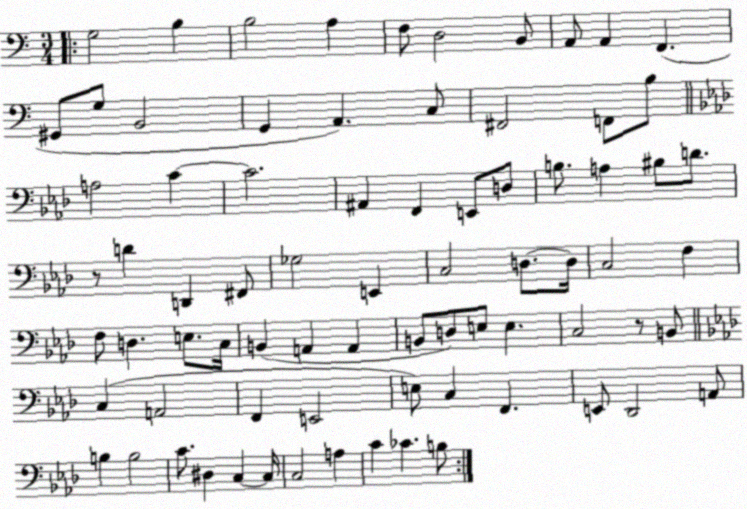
X:1
T:
M:3/4
L:1/8
K:C clef=bass
|: G,4 B,2 | B,4 A,2 | F, D,4 B,, | A,, A,,2 (F,,3 |
^G,, =G, B,,4 | G,,2 A,,3) C, | ^F,,4 =F,, B, ||
K:Ab clef=bass
=A,4 C2- | C6 | ^A,,2 F,,2 =E,, =D, | =B,3/2 =A,2 ^B, =D3/2 |
z =D2 =D,,2 ^F,, | _G,4 =E,,2 | C,4 =D,3/2- =D,/2 | C,4 F,2 |
F, =D,3 =E,3/2 C,/2 | (=B,,2 =A,,2 =A,,2 | =B,, =D,) =E, =E,3 | C,4 z =B,, ||
K:Ab clef=bass
(C,2 =A,,4 | F,,2 =E,,4 | =E,) C,2 F,,3 | =E,, D,,4 =A,, |
=B,2 =B,4 | C3/2 ^D,2 C,2- C,/2 | C,4 =A,2 | C2 _C3 =B, :|